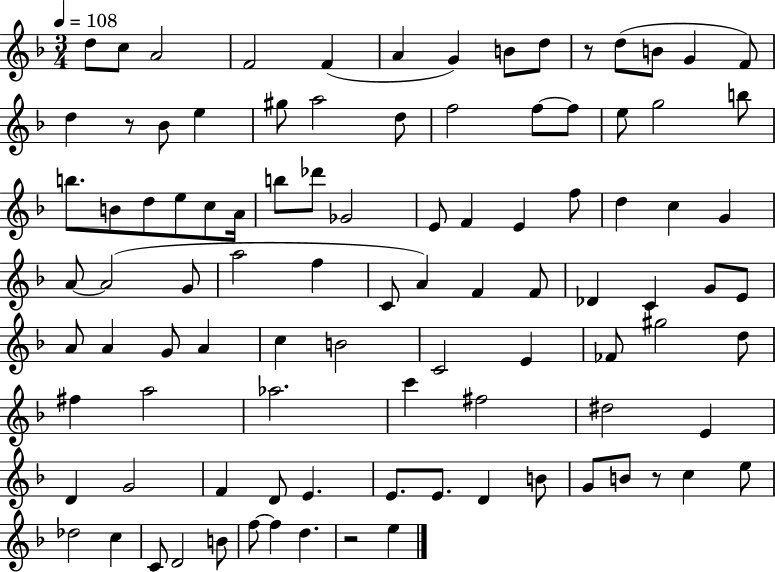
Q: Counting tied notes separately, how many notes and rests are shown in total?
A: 98